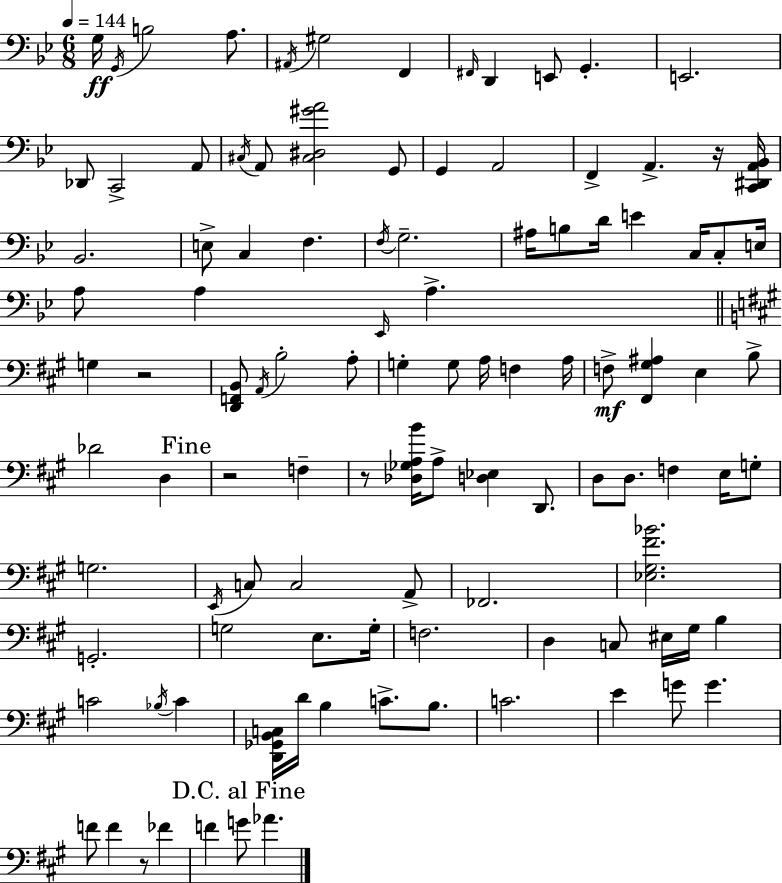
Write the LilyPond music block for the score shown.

{
  \clef bass
  \numericTimeSignature
  \time 6/8
  \key bes \major
  \tempo 4 = 144
  g16\ff \acciaccatura { g,16 } b2 a8. | \acciaccatura { ais,16 } gis2 f,4 | \grace { fis,16 } d,4 e,8 g,4.-. | e,2. | \break des,8 c,2-> a,8 | \acciaccatura { cis16 } a,8 <cis dis gis' a'>2 g,8 | g,4 a,2 | f,4-> a,4.-> r16 <c, dis, a, bes,>16 | \break bes,2. | e8-> c4 f4. | \acciaccatura { f16 } g2.-- | ais16 b8 d'16 e'4 c16 c8-. e16 | \break a8 a4 \grace { ees,16 } a4.-> | \bar "||" \break \key a \major g4 r2 | <d, f, b,>8 \acciaccatura { a,16 } b2-. a8-. | g4-. g8 a16 f4 a16 | f8->\mf <fis, gis ais>4 e4 b8-> | \break des'2 d4 | \once \override Score.RehearsalMark.break-visibility = #begin-of-line-invisible \once \override Score.RehearsalMark.self-alignment-X = #RIGHT \mark "Fine" r2 f4-- | r8 <des ges a b'>16 a8-> <d ees>4 d,8. | d8 d8. f4 e16 g8-. | \break g2. | \acciaccatura { e,16 } c8 c2 a,8-> | fes,2. | <ees gis fis' bes'>2. | \break g,2.-. | g2 e8. g16-. | f2. | d4 c8 eis16 gis16 b4 | \break c'2 \acciaccatura { bes16 } c'4 | <d, ges, b, c>16 d'16 b4 c'8.-> b8. | c'2. | e'4 g'8 g'4. | \break f'8 f'4 r8 fes'4 | f'4 g'8 aes'4. | \once \override Score.RehearsalMark.break-visibility = #begin-of-line-invisible \once \override Score.RehearsalMark.self-alignment-X = #RIGHT \mark "D.C. al Fine" \bar "|."
}